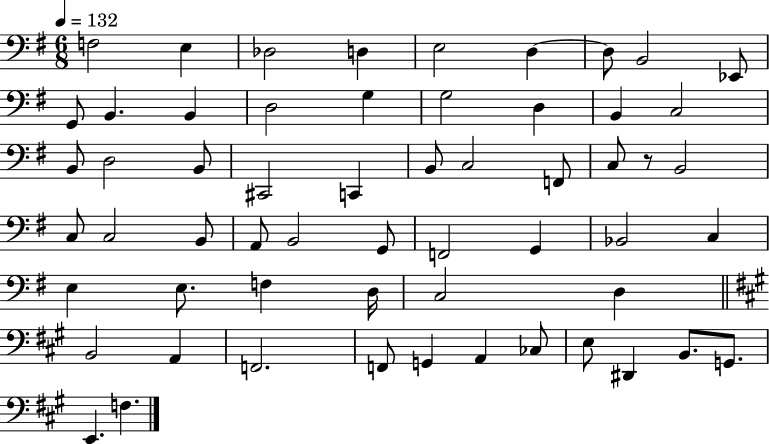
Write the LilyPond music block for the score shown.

{
  \clef bass
  \numericTimeSignature
  \time 6/8
  \key g \major
  \tempo 4 = 132
  f2 e4 | des2 d4 | e2 d4~ | d8 b,2 ees,8 | \break g,8 b,4. b,4 | d2 g4 | g2 d4 | b,4 c2 | \break b,8 d2 b,8 | cis,2 c,4 | b,8 c2 f,8 | c8 r8 b,2 | \break c8 c2 b,8 | a,8 b,2 g,8 | f,2 g,4 | bes,2 c4 | \break e4 e8. f4 d16 | c2 d4 | \bar "||" \break \key a \major b,2 a,4 | f,2. | f,8 g,4 a,4 ces8 | e8 dis,4 b,8. g,8. | \break e,4. f4. | \bar "|."
}